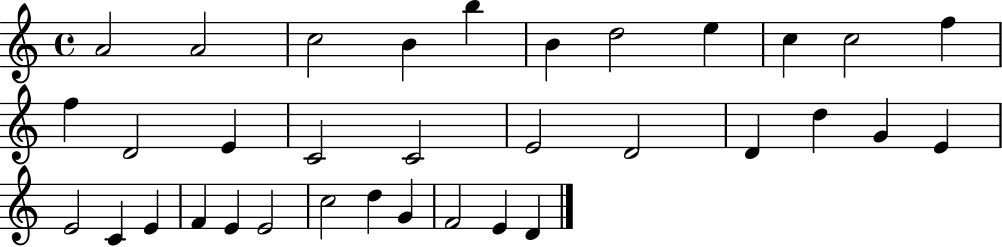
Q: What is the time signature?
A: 4/4